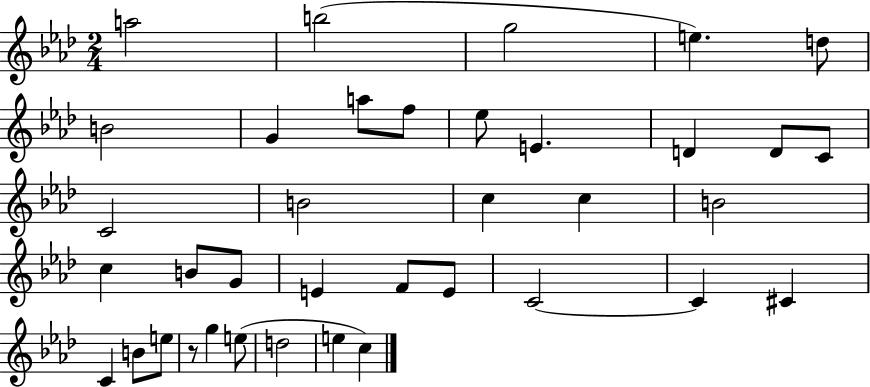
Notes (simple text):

A5/h B5/h G5/h E5/q. D5/e B4/h G4/q A5/e F5/e Eb5/e E4/q. D4/q D4/e C4/e C4/h B4/h C5/q C5/q B4/h C5/q B4/e G4/e E4/q F4/e E4/e C4/h C4/q C#4/q C4/q B4/e E5/e R/e G5/q E5/e D5/h E5/q C5/q